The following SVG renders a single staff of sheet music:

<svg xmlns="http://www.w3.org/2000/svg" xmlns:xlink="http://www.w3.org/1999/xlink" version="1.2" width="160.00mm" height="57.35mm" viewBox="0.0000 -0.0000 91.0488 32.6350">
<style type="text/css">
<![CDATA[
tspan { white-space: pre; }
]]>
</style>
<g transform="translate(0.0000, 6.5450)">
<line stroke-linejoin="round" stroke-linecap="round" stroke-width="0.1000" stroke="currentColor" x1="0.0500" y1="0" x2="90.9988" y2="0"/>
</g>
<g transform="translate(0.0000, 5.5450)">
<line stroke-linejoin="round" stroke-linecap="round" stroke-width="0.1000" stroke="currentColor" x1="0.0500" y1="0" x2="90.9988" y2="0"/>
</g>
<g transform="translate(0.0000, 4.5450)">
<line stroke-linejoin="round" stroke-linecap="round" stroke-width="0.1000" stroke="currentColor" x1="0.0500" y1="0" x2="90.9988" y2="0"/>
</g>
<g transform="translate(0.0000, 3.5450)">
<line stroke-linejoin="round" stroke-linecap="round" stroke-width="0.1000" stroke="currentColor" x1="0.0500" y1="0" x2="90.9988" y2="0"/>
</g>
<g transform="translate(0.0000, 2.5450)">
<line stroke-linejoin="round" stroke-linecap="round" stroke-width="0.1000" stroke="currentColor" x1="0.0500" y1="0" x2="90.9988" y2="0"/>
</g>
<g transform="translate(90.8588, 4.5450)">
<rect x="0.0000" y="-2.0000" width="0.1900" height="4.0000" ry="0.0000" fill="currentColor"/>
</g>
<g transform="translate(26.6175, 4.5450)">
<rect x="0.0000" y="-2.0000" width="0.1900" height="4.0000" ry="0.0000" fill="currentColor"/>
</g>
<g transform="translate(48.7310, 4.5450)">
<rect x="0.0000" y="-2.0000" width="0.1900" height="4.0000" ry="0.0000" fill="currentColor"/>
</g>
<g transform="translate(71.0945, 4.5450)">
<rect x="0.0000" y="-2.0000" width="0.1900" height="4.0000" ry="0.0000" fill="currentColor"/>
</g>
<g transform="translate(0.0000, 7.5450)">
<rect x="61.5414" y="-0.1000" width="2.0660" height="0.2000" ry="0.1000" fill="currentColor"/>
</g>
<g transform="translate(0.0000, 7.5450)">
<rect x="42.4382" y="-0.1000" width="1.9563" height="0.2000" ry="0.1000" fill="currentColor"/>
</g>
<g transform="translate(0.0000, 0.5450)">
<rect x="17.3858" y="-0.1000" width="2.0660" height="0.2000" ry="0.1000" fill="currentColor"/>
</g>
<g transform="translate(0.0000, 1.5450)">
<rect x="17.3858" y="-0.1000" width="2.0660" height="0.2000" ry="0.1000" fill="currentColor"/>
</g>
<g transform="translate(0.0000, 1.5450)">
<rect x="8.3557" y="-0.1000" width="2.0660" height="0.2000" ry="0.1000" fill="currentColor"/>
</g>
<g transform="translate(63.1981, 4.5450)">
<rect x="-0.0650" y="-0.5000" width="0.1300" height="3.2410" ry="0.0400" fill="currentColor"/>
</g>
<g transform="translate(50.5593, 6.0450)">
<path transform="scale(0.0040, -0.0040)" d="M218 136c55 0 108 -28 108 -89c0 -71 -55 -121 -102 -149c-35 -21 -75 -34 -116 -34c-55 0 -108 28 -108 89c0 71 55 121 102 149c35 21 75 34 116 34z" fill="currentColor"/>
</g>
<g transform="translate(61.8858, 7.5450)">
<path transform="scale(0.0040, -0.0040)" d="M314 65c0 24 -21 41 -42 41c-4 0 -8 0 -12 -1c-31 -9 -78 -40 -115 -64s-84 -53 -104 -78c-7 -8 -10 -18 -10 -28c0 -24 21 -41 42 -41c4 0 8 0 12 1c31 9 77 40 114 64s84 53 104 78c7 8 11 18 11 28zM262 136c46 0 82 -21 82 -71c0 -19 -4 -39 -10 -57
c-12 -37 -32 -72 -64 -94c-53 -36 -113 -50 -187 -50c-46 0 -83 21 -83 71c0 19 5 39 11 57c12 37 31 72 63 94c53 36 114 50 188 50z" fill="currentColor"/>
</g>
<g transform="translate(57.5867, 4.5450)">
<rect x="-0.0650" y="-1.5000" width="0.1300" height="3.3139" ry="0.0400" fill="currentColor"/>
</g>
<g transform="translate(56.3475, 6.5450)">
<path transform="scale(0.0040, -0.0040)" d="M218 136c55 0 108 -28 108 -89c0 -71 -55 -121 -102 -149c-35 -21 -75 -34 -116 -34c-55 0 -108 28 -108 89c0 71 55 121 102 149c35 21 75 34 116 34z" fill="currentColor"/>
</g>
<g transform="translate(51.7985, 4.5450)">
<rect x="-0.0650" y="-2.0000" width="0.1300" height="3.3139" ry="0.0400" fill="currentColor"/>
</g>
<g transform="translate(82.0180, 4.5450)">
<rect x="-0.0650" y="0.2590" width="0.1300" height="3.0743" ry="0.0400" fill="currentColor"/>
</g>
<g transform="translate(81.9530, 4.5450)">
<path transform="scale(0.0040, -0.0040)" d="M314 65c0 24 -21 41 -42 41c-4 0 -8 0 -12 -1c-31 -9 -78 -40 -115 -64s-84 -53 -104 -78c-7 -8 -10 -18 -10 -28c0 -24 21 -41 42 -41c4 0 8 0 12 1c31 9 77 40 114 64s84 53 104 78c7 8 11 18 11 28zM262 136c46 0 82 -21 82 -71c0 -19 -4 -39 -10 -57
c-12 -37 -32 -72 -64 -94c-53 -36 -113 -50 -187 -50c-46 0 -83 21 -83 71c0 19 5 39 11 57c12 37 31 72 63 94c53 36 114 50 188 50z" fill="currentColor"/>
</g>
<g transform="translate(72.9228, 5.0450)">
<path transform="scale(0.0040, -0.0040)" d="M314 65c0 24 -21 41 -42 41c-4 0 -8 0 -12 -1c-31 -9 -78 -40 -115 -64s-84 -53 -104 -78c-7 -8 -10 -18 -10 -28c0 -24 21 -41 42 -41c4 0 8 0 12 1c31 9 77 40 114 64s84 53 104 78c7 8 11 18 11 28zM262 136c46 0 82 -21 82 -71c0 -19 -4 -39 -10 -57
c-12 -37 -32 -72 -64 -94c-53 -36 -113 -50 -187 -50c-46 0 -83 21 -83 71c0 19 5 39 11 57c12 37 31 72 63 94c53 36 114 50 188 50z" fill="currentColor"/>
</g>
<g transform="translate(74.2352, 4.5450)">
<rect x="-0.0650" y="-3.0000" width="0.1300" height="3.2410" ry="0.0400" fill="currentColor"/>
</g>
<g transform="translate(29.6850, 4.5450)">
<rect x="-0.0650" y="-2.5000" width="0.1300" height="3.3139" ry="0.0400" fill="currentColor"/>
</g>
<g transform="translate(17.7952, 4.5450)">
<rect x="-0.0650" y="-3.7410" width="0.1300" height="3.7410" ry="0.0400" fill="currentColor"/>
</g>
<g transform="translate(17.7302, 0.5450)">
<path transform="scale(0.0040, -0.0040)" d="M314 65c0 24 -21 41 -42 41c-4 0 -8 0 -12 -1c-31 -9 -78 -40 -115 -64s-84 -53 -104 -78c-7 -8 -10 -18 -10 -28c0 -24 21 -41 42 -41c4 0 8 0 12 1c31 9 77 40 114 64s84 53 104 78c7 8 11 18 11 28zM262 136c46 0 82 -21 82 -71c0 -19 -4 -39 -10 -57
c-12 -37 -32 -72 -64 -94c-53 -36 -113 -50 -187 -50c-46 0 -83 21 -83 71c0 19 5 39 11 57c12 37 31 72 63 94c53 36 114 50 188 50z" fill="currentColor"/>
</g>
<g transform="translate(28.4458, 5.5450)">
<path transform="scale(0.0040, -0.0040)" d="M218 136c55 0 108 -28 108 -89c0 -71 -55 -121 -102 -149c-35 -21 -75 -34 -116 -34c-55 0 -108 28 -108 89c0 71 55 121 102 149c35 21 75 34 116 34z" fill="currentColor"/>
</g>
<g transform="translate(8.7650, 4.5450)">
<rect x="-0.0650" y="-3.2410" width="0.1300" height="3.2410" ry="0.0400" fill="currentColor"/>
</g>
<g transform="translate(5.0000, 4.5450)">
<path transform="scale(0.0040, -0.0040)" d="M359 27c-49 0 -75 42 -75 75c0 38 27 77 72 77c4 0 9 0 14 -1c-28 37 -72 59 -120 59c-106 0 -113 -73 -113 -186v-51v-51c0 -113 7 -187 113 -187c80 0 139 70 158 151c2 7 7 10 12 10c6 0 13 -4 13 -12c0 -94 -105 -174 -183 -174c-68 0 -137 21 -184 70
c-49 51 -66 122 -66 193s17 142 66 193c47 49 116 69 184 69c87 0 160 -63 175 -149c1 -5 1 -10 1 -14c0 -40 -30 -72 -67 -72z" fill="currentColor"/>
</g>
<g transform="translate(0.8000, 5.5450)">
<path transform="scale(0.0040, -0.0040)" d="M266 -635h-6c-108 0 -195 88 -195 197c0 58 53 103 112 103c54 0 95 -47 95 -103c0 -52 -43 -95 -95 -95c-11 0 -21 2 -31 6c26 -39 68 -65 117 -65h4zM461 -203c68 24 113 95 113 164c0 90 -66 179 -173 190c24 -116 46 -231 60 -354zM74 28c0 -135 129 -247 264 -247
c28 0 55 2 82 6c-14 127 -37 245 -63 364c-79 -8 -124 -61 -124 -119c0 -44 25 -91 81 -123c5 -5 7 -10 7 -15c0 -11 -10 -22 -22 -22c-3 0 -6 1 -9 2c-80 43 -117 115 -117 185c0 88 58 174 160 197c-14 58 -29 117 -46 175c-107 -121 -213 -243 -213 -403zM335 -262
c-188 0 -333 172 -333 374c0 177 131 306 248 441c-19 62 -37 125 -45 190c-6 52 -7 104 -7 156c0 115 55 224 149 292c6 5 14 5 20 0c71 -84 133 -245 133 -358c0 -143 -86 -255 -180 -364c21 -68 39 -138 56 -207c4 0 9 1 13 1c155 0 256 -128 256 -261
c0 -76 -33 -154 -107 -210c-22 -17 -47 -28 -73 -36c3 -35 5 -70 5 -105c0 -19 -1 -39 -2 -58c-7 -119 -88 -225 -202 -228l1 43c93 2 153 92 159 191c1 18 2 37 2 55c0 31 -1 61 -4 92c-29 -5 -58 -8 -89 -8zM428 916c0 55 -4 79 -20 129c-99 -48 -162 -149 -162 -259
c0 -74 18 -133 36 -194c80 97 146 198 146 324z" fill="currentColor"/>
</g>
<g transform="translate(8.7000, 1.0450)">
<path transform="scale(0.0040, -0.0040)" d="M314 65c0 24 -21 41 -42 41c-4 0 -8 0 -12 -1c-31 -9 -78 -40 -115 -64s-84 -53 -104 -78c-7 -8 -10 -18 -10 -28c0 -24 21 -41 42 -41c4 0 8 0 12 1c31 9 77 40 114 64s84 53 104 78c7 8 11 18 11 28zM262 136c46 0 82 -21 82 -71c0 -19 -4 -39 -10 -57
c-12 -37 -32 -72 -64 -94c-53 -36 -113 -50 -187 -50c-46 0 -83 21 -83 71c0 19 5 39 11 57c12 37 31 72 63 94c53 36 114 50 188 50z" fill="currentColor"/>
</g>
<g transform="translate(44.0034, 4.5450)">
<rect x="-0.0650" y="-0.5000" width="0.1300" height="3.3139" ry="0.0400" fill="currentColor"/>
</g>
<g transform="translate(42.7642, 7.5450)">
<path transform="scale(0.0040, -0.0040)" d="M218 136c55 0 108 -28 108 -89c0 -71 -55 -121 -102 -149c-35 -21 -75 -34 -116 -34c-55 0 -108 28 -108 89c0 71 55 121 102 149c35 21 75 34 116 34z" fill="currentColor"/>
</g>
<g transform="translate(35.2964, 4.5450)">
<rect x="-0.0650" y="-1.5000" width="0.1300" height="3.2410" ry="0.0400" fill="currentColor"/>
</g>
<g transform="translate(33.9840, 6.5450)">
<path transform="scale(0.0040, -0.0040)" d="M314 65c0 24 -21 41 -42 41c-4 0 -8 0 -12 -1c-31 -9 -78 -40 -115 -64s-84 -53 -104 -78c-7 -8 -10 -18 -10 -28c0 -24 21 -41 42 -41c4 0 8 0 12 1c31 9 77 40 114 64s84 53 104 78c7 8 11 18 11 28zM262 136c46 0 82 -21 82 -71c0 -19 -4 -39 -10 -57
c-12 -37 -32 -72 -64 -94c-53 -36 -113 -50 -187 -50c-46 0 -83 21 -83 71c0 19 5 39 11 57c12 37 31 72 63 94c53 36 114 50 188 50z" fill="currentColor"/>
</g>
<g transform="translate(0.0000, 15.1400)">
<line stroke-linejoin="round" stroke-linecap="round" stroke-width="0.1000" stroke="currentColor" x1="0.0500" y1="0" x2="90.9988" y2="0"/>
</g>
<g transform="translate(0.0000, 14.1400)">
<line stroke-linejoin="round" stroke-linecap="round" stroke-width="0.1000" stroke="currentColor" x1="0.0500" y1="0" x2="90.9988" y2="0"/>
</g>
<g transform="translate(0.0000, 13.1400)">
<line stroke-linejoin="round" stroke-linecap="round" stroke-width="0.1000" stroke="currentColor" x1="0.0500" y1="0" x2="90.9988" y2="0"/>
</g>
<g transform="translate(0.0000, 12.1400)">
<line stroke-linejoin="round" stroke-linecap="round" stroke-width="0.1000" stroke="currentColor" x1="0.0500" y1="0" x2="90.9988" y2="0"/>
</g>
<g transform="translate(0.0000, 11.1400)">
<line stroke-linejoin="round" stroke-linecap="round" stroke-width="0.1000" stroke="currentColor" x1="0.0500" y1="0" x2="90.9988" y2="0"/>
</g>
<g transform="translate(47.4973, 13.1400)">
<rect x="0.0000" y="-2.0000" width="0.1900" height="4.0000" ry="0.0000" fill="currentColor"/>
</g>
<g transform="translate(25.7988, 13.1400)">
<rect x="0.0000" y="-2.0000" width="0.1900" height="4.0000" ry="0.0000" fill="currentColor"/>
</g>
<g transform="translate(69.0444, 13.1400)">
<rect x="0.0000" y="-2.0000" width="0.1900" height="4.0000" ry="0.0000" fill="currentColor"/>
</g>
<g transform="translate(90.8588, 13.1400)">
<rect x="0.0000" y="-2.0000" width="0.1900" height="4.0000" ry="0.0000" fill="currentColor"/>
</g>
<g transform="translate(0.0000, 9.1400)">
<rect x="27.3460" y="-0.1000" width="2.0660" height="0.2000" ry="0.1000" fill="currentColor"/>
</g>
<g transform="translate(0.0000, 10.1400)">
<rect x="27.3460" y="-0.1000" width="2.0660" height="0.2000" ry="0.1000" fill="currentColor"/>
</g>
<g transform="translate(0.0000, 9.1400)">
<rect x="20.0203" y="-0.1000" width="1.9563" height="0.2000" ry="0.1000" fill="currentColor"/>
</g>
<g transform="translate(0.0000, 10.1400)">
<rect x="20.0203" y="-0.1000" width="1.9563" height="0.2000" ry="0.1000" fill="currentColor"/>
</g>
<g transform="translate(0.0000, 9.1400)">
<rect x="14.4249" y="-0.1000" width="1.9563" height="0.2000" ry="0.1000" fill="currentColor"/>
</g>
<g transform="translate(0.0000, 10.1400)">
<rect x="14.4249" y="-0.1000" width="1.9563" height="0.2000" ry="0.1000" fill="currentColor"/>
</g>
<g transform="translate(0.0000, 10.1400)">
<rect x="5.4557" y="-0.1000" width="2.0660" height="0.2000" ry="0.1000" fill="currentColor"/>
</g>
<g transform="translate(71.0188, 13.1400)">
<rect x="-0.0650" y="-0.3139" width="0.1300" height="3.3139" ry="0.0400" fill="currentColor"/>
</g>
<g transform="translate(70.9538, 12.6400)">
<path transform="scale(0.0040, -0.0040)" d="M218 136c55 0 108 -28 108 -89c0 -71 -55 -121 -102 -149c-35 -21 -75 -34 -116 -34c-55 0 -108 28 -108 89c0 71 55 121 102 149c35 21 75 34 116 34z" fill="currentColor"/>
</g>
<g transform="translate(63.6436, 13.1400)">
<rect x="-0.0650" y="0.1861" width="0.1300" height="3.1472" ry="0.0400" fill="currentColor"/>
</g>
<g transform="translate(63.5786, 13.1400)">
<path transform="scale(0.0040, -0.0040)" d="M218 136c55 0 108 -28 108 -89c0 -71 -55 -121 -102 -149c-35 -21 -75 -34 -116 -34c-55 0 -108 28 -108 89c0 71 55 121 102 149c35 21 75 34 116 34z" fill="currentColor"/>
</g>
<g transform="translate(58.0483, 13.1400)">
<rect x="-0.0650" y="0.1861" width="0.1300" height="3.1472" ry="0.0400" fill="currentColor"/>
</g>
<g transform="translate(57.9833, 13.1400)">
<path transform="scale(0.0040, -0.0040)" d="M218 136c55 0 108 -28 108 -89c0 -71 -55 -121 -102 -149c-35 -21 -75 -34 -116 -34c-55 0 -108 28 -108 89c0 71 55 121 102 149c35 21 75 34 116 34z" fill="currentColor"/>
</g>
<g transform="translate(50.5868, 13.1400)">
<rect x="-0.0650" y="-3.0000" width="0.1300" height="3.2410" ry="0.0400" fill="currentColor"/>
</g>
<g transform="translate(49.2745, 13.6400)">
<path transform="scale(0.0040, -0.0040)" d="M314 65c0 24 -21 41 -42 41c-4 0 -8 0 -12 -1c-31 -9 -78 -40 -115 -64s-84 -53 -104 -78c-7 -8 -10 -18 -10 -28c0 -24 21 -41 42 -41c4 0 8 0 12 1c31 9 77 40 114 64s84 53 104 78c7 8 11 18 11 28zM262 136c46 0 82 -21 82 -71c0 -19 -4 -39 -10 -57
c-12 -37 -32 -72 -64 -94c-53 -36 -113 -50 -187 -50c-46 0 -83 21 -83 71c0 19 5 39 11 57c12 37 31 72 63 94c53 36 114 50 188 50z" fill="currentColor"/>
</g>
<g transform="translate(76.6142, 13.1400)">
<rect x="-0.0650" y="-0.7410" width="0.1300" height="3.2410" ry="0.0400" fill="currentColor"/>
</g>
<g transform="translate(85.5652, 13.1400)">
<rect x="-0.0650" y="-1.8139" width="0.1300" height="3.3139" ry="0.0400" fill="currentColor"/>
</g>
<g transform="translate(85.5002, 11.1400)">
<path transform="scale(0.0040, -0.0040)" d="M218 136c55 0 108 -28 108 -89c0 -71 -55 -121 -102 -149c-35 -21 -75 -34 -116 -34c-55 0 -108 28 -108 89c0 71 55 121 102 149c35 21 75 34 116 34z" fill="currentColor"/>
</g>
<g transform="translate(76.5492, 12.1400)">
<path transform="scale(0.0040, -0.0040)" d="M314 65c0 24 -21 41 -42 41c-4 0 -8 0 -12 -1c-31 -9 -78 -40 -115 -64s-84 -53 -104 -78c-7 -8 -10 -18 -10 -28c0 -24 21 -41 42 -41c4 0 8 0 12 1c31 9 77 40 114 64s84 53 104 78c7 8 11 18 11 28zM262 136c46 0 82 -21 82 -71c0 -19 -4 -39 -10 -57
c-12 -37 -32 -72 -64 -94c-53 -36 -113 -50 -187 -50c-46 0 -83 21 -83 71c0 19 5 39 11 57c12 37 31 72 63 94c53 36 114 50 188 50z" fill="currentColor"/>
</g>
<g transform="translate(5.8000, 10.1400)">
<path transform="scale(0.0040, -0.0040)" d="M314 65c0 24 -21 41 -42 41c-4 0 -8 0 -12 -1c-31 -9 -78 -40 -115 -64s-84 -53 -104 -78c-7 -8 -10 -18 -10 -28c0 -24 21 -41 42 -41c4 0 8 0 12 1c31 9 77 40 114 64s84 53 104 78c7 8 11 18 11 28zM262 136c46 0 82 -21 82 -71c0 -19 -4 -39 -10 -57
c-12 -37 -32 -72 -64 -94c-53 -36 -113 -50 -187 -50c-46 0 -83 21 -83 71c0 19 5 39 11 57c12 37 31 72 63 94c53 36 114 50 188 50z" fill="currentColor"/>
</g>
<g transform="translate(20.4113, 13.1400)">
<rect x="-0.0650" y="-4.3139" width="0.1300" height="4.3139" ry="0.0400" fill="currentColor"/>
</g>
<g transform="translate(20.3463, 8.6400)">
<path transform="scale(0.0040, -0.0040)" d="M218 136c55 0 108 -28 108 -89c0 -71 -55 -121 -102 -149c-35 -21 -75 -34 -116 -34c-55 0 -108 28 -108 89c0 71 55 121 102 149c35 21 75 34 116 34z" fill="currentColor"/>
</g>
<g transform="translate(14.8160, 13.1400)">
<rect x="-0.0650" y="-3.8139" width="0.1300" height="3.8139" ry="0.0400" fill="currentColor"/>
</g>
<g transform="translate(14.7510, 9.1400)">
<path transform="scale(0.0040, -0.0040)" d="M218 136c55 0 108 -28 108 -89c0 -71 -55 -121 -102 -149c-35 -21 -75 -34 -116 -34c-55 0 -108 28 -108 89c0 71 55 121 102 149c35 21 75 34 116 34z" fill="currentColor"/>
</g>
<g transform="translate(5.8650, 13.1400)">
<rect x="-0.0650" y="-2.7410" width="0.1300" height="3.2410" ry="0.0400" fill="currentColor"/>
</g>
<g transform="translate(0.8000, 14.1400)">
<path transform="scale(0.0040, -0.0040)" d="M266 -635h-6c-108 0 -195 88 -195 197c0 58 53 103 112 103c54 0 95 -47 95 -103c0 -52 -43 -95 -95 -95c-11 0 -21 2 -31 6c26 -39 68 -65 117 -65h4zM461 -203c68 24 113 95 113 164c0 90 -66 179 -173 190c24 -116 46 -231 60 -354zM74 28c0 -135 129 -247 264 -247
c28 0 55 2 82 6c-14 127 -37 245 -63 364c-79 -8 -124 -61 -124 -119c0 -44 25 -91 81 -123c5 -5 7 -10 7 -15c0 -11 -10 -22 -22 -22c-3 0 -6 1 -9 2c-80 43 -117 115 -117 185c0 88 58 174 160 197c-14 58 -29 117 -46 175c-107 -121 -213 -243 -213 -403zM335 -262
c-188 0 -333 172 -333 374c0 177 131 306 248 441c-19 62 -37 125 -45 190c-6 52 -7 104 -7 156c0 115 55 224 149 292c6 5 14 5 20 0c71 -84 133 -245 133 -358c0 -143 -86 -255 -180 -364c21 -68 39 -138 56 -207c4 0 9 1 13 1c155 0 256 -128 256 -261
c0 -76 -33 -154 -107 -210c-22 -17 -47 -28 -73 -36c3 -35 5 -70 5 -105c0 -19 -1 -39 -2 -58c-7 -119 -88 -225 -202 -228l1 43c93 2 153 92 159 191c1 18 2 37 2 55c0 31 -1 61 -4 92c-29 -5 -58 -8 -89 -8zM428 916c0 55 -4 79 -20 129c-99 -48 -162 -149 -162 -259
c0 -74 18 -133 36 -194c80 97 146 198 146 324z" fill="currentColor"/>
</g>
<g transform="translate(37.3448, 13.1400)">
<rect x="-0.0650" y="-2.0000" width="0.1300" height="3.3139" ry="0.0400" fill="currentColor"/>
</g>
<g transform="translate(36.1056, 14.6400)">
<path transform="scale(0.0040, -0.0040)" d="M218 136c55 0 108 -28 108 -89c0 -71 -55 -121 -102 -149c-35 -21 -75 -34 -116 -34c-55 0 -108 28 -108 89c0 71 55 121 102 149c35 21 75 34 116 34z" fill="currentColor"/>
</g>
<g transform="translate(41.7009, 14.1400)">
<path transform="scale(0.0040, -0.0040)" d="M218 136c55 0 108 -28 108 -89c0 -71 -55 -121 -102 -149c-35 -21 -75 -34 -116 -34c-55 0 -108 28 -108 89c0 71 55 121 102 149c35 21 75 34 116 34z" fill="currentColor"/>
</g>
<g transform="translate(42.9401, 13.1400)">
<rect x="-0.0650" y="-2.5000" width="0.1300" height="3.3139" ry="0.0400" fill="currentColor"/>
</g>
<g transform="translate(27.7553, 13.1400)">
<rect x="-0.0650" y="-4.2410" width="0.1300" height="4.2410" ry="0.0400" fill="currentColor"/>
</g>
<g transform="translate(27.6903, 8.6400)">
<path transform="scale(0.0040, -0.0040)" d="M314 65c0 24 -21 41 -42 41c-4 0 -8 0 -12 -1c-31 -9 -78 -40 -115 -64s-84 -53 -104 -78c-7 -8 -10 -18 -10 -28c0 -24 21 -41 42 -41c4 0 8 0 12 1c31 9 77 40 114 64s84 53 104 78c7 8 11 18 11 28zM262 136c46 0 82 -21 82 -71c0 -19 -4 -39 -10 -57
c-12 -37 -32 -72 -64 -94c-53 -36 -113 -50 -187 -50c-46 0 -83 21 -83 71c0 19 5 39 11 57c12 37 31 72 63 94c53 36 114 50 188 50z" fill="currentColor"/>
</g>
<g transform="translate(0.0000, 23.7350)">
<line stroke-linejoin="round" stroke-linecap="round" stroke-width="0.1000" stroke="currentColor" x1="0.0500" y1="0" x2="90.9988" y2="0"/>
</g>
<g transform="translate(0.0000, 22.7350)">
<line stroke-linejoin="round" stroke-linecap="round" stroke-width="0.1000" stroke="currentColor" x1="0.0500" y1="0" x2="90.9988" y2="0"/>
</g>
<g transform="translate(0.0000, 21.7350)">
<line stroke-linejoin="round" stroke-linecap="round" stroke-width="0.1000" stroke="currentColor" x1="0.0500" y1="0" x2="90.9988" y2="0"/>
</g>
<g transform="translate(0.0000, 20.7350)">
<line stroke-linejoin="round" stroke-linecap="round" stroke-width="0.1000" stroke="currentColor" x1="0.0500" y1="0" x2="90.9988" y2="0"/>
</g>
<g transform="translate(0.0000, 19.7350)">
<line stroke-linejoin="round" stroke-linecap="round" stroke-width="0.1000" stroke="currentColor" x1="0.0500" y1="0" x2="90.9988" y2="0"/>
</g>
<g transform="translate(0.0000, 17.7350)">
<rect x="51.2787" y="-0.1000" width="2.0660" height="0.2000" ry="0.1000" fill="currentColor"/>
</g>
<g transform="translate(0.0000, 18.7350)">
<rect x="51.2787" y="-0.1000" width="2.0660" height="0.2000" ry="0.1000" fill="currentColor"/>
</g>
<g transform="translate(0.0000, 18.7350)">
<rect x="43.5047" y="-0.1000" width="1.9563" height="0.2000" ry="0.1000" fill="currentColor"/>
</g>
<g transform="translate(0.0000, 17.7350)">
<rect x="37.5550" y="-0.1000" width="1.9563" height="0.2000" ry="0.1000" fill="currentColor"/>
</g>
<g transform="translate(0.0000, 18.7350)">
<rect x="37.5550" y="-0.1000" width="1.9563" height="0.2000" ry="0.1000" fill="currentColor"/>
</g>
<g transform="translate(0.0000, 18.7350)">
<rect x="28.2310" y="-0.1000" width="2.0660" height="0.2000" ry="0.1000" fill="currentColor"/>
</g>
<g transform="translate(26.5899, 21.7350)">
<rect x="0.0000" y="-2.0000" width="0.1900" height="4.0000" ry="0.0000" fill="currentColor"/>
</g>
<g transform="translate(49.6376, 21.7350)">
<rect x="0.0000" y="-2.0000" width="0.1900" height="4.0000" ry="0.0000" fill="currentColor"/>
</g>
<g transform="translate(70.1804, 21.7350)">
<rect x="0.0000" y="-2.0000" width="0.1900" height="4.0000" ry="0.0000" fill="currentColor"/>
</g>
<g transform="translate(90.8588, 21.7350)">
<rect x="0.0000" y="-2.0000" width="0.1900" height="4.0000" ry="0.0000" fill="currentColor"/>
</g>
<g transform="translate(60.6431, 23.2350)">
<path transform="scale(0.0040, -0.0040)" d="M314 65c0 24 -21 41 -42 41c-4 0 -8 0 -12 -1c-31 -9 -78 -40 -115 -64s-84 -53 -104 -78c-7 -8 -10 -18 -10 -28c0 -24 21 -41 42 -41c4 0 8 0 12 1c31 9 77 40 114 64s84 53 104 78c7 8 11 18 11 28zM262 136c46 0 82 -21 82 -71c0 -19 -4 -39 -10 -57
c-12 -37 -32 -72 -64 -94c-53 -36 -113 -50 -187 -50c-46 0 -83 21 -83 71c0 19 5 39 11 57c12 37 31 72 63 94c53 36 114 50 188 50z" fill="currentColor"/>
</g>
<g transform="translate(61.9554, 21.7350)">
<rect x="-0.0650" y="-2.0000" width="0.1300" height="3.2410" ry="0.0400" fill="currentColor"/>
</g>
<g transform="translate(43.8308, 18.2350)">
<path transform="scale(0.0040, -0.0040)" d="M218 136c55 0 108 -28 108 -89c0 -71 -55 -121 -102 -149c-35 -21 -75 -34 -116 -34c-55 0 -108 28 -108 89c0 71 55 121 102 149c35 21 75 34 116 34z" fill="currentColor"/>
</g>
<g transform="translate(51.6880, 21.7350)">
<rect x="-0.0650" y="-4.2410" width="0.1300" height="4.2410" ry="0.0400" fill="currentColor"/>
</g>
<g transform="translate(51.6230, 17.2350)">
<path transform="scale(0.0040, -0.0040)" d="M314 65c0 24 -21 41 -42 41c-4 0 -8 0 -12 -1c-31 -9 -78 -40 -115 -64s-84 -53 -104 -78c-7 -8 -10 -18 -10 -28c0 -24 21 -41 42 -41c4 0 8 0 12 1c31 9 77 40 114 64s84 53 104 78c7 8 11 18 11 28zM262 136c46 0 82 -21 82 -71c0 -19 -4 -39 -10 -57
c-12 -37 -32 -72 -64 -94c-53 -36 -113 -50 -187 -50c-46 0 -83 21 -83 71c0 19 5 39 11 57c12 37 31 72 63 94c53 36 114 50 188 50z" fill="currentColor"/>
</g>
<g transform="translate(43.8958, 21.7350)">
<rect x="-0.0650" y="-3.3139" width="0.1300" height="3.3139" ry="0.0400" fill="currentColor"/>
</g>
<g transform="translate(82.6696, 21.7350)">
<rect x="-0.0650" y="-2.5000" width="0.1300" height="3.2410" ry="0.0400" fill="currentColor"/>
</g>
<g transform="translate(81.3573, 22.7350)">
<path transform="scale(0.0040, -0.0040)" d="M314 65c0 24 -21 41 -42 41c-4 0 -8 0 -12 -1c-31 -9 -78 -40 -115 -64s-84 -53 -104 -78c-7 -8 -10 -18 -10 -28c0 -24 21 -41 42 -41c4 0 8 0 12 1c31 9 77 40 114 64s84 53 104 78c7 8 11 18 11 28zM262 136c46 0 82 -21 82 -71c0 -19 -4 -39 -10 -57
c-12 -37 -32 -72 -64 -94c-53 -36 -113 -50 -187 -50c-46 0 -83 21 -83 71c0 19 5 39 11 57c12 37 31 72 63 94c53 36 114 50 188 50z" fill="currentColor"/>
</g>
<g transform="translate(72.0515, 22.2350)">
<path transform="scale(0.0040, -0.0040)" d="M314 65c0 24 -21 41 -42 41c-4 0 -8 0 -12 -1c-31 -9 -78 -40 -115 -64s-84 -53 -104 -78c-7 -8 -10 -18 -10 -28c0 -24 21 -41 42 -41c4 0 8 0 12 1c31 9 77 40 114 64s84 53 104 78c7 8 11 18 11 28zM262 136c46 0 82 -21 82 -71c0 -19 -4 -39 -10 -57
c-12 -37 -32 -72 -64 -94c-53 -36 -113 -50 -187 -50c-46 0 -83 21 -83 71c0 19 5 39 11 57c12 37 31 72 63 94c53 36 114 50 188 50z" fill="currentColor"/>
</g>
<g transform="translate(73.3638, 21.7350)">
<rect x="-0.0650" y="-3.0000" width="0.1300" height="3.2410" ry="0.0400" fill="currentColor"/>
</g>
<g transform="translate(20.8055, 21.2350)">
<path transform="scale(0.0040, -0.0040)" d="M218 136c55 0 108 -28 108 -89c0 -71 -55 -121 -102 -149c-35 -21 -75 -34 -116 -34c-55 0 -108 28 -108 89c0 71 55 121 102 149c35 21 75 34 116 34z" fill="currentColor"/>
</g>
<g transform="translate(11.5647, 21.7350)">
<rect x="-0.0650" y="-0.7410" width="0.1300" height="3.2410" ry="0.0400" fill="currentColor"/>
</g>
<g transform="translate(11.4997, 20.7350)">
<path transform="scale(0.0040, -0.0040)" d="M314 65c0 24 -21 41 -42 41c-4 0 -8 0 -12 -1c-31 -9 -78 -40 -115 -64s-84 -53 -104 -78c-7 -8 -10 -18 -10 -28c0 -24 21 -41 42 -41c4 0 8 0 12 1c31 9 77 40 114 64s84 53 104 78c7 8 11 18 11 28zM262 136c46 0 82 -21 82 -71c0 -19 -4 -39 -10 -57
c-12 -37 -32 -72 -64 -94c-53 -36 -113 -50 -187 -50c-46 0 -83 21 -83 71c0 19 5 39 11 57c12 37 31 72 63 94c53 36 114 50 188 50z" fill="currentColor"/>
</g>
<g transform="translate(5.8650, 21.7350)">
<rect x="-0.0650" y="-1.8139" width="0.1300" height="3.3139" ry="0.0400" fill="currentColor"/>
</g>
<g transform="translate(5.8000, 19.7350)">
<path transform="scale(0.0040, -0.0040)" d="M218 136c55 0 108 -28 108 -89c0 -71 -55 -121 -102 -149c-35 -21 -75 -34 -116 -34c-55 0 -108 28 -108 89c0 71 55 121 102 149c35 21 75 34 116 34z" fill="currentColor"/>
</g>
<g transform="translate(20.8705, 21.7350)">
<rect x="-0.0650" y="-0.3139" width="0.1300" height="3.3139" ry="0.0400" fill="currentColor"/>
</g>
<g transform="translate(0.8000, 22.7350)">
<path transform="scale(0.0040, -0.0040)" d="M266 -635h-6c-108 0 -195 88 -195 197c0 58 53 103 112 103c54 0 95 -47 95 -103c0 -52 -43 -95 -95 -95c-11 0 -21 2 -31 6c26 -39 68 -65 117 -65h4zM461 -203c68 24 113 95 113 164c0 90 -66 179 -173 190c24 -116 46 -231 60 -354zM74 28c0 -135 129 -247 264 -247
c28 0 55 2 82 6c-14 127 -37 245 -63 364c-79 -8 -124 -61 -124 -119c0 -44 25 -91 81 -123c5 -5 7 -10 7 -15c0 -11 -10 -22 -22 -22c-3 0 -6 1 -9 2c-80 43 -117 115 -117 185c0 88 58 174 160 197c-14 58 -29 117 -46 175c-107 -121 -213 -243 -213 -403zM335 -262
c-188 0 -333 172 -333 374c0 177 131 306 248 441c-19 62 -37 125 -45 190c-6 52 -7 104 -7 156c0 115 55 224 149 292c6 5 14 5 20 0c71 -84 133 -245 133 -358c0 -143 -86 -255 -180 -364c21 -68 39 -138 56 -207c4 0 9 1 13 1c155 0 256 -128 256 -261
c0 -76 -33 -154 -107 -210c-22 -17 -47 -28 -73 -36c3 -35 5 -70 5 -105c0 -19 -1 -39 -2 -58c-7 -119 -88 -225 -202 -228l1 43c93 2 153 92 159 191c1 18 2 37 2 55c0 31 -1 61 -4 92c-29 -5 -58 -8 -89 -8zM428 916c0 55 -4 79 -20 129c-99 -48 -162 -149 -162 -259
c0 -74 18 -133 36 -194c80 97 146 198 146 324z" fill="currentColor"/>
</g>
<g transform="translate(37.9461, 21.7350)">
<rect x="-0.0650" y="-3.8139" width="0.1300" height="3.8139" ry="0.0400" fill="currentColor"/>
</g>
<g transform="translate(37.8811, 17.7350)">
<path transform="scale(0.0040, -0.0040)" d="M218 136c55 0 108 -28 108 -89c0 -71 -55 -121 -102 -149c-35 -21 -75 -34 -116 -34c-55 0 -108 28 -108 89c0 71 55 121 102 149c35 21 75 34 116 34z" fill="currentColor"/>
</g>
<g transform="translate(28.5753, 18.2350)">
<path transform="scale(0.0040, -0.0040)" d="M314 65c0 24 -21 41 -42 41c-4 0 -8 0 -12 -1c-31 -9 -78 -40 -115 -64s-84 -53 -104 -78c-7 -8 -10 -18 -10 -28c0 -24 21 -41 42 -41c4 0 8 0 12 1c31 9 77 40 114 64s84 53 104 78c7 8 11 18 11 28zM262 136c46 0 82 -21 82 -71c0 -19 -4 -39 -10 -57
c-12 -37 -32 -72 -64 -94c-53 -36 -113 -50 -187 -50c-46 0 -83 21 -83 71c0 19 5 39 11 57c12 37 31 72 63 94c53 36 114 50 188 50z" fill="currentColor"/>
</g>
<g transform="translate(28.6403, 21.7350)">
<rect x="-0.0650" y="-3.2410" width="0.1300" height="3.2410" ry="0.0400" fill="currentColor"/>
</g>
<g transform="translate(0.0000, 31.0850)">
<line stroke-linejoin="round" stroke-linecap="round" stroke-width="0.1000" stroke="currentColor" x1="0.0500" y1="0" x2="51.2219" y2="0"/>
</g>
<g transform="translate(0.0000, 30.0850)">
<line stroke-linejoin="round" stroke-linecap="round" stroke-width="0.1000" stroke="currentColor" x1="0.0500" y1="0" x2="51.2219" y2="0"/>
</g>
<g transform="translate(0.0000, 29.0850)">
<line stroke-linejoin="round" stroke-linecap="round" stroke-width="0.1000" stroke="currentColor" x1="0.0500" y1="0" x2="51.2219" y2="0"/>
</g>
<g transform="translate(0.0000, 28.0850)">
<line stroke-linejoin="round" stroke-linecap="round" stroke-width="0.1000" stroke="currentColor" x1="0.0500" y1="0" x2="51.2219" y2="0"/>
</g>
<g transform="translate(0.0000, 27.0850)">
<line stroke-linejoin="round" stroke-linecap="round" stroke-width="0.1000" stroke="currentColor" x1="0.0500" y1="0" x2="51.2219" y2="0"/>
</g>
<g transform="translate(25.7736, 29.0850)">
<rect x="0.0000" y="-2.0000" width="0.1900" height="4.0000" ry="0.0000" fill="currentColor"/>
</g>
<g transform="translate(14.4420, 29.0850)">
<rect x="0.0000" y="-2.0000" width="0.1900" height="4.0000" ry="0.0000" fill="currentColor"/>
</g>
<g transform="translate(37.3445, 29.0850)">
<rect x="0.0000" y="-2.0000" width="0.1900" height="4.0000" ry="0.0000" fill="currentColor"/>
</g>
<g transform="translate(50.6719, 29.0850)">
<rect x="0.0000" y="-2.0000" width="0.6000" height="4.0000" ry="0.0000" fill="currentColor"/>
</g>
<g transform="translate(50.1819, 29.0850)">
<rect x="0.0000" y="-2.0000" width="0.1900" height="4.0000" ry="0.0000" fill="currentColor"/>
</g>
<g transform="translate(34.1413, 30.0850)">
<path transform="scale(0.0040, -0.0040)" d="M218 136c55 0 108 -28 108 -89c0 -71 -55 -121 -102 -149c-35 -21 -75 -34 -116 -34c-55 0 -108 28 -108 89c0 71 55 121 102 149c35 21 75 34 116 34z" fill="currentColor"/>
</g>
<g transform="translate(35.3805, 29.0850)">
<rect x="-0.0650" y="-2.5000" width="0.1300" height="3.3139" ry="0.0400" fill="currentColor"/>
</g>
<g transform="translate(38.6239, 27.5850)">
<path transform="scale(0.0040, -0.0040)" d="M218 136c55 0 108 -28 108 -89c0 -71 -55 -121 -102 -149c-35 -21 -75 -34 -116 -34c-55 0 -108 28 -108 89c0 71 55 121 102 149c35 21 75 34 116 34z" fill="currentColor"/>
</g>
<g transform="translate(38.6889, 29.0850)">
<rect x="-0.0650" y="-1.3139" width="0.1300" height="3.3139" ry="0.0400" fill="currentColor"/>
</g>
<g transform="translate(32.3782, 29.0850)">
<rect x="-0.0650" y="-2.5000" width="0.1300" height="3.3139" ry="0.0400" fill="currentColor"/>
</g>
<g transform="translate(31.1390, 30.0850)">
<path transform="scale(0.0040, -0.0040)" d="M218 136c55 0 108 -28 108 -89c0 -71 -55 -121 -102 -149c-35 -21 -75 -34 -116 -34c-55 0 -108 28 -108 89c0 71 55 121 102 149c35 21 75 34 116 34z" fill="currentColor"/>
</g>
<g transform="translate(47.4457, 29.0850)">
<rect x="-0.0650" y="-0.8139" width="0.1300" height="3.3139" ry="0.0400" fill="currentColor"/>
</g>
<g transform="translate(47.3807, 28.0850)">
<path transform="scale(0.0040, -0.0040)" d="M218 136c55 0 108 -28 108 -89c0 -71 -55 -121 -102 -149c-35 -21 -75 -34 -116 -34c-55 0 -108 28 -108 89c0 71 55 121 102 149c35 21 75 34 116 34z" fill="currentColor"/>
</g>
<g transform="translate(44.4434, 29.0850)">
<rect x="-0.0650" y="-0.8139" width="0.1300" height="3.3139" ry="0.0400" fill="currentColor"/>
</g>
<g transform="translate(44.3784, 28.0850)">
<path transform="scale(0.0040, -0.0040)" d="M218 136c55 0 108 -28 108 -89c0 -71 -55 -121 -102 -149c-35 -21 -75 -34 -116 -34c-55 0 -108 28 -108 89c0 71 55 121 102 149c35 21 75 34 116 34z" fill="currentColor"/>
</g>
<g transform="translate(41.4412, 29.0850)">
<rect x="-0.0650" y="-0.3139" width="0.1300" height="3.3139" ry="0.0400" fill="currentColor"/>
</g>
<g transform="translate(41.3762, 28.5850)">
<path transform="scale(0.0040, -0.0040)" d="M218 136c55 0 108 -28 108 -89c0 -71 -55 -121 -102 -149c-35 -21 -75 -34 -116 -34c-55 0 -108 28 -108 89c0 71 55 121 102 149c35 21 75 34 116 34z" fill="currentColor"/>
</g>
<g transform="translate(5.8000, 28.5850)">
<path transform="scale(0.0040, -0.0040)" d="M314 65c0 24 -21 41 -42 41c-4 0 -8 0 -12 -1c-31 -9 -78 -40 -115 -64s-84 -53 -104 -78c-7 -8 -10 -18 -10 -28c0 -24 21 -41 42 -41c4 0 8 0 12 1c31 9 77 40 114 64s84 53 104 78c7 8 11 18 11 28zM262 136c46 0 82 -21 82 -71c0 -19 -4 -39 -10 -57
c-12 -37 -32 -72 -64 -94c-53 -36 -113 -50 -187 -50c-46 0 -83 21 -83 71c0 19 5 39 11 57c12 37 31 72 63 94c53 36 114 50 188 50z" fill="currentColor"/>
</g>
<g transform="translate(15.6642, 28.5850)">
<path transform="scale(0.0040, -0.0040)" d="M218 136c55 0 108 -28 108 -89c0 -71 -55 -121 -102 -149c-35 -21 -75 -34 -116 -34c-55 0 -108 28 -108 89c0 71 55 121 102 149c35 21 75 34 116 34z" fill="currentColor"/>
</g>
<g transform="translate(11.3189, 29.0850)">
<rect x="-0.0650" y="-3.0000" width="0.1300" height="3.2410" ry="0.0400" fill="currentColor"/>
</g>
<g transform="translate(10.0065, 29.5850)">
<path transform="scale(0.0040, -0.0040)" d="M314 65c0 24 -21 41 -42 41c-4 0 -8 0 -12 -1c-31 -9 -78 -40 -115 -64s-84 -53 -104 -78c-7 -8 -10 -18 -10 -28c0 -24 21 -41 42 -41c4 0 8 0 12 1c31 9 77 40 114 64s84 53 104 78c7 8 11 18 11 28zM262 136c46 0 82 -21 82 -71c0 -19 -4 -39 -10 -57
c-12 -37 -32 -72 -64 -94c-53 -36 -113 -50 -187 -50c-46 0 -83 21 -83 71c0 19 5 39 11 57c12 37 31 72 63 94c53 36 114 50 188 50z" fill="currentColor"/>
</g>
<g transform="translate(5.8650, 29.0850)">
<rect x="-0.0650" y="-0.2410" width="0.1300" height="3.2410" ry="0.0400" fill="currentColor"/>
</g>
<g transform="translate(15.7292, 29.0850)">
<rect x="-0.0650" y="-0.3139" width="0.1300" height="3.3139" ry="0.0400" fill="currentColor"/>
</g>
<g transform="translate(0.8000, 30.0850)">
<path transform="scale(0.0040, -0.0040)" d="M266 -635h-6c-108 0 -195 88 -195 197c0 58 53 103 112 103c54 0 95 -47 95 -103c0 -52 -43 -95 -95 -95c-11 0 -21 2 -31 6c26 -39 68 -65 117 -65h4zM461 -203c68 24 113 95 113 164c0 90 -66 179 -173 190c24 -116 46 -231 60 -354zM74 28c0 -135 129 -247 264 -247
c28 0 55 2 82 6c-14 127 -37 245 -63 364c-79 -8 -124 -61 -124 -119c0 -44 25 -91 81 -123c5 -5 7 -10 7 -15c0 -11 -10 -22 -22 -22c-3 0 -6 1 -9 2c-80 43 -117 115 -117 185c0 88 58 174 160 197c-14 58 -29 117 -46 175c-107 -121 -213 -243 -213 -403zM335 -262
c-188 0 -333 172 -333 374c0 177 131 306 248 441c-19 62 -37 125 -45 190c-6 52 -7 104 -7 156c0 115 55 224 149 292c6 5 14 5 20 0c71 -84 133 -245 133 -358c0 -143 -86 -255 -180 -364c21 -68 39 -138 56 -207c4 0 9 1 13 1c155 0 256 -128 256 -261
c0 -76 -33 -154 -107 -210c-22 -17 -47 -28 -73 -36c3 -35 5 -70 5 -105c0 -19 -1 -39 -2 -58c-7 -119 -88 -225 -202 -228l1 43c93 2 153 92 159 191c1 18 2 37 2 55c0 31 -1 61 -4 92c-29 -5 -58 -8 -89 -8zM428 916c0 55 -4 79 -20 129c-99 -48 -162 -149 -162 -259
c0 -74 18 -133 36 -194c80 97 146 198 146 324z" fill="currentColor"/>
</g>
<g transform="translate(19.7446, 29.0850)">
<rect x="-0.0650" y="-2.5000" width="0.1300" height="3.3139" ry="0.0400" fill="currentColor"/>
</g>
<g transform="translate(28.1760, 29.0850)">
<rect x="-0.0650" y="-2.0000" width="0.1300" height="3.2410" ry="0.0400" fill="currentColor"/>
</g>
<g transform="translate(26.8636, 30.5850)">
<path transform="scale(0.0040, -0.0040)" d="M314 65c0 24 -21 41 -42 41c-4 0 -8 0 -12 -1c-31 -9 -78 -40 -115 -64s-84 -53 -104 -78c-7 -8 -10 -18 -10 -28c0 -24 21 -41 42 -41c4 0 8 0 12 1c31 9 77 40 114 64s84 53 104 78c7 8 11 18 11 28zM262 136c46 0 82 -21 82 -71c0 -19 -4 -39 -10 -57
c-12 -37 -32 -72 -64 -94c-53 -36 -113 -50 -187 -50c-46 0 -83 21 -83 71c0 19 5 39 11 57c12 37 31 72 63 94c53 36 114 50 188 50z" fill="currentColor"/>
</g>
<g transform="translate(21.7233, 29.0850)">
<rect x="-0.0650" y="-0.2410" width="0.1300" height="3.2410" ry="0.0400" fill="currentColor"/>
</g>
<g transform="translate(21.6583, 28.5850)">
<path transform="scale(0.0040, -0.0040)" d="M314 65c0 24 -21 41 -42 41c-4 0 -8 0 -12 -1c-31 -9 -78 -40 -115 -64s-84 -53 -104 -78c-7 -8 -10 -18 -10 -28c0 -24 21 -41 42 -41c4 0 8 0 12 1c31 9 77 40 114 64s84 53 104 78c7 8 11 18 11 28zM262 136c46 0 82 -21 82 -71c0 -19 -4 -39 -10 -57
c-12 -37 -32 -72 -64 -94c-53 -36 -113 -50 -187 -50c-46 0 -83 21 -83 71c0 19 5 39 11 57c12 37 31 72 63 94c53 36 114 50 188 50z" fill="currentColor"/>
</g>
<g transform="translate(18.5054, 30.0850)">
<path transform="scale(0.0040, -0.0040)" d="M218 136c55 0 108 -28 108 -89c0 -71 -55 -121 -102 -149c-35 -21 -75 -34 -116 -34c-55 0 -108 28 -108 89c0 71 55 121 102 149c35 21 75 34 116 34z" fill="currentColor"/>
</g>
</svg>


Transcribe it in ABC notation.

X:1
T:
M:C
L:1/8
K:C
b4 c'4 | G2 E4 C2 | F2 E2 C4 | A4 B4 |
a4 c'2 d'2 | d'4 F2 G2 | A4 B2 B2 | c2 d4 f2 |
f2 d4 c2 | b4 c'2 b2 | d'4 F4 | A4 G4 |
c4 A4 | c2 G2 c4 | F4 G2 G2 | e2 c2 d2 d2 |]